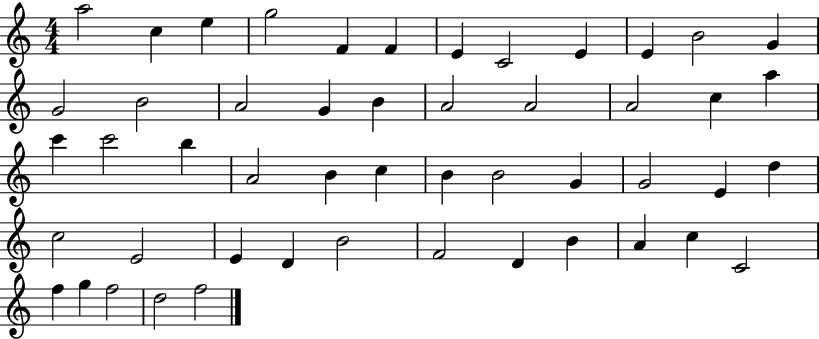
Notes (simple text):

A5/h C5/q E5/q G5/h F4/q F4/q E4/q C4/h E4/q E4/q B4/h G4/q G4/h B4/h A4/h G4/q B4/q A4/h A4/h A4/h C5/q A5/q C6/q C6/h B5/q A4/h B4/q C5/q B4/q B4/h G4/q G4/h E4/q D5/q C5/h E4/h E4/q D4/q B4/h F4/h D4/q B4/q A4/q C5/q C4/h F5/q G5/q F5/h D5/h F5/h